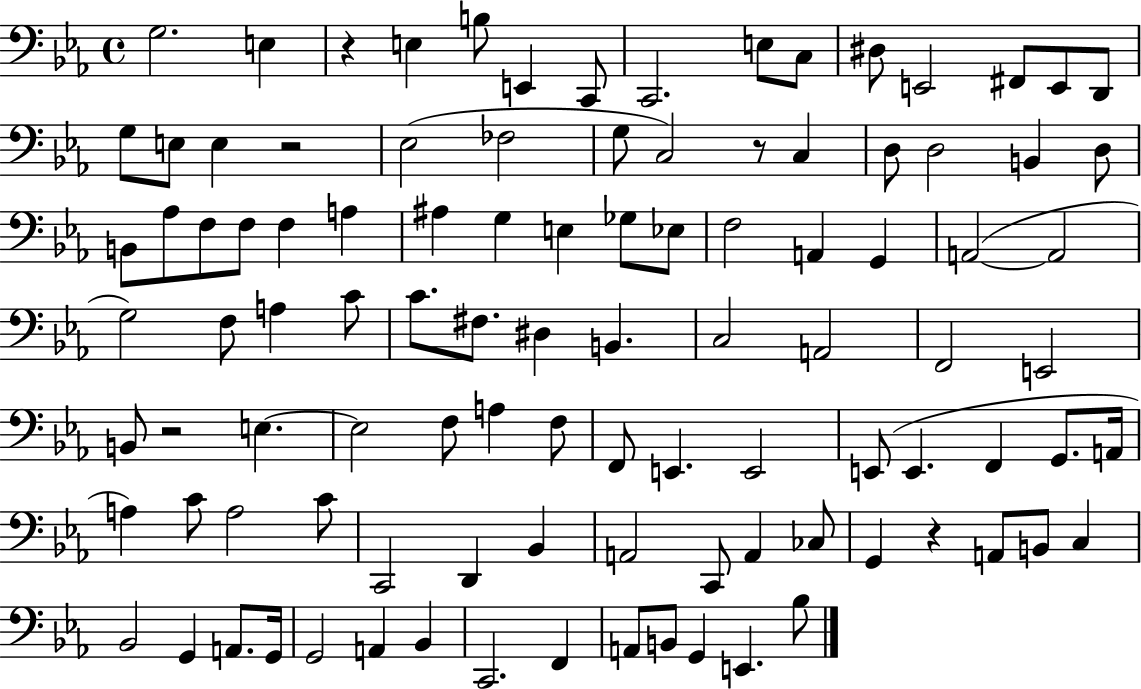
X:1
T:
M:C
L:1/8
K:Eb clef=bass
G,6 =E,2 | z2 =E,2 =B, =E,,2 C,, | C,,6 =E, C, | ^D, =E,,4 ^F,, =E,, =D,, |
G, =E, =E,2 z4 | (E,4 _F,4 | G, C,4) z C,2 | D, D,4 =B,,2 D, |
=B,, A, F, F, F,2 =A,2 | ^A,2 G,2 =E,2 _G, _E, | F,4 =A,,2 G,,2 | (=A,,4- =A,,4 |
G,4) F, =A,2 C | C3/2 ^F,3/2 ^D,2 =B,,3 | C,4 =A,,4 | F,,4 =E,,4 |
=B,, z4 =E,3- | =E,4 F, =A,2 F, | F,, =E,,3 =E,,4 | (=E,, =E,,3 F,,2 G,,3/2 =A,,/2 |
=A,2) C =A,4 C | C,,4 D,,2 B,,2 | =A,,4 C,, =A,,2 _C, | G,,2 z2 =A,, =B,, C,2 |
B,,4 G,,2 =A,,3/2 G,,/2 | G,,4 =A,,2 B,,2 | C,,6 F,,2 | =A,, =B,, G,,2 =E,,3 _B, |]